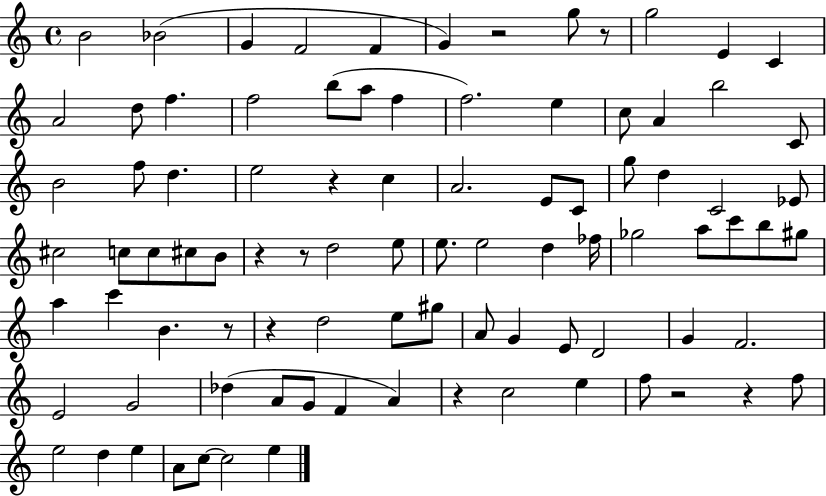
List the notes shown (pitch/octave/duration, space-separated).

B4/h Bb4/h G4/q F4/h F4/q G4/q R/h G5/e R/e G5/h E4/q C4/q A4/h D5/e F5/q. F5/h B5/e A5/e F5/q F5/h. E5/q C5/e A4/q B5/h C4/e B4/h F5/e D5/q. E5/h R/q C5/q A4/h. E4/e C4/e G5/e D5/q C4/h Eb4/e C#5/h C5/e C5/e C#5/e B4/e R/q R/e D5/h E5/e E5/e. E5/h D5/q Fb5/s Gb5/h A5/e C6/e B5/e G#5/e A5/q C6/q B4/q. R/e R/q D5/h E5/e G#5/e A4/e G4/q E4/e D4/h G4/q F4/h. E4/h G4/h Db5/q A4/e G4/e F4/q A4/q R/q C5/h E5/q F5/e R/h R/q F5/e E5/h D5/q E5/q A4/e C5/e C5/h E5/q